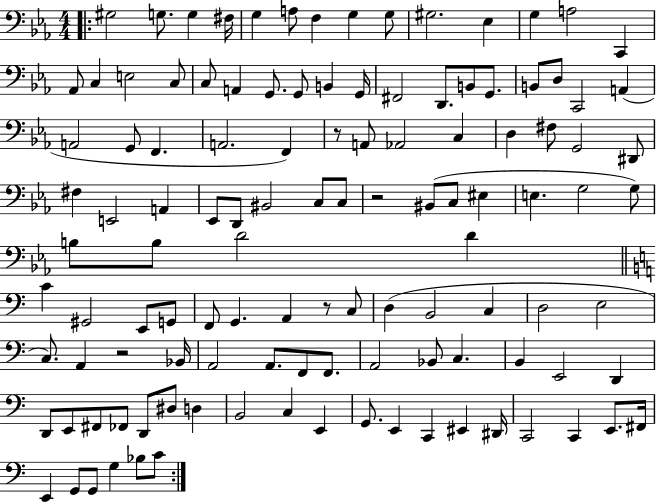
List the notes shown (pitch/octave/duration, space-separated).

G#3/h G3/e. G3/q F#3/s G3/q A3/e F3/q G3/q G3/e G#3/h. Eb3/q G3/q A3/h C2/q Ab2/e C3/q E3/h C3/e C3/e A2/q G2/e. G2/e B2/q G2/s F#2/h D2/e. B2/e G2/e. B2/e D3/e C2/h A2/q A2/h G2/e F2/q. A2/h. F2/q R/e A2/e Ab2/h C3/q D3/q F#3/e G2/h D#2/e F#3/q E2/h A2/q Eb2/e D2/e B#2/h C3/e C3/e R/h B#2/e C3/e E#3/q E3/q. G3/h G3/e B3/e B3/e D4/h D4/q C4/q G#2/h E2/e G2/e F2/e G2/q. A2/q R/e C3/e D3/q B2/h C3/q D3/h E3/h C3/e. A2/q R/h Bb2/s A2/h A2/e. F2/e F2/e. A2/h Bb2/e C3/q. B2/q E2/h D2/q D2/e E2/e F#2/e Fb2/e D2/e D#3/e D3/q B2/h C3/q E2/q G2/e. E2/q C2/q E#2/q D#2/s C2/h C2/q E2/e. F#2/s E2/q G2/e G2/e G3/q Bb3/e C4/e